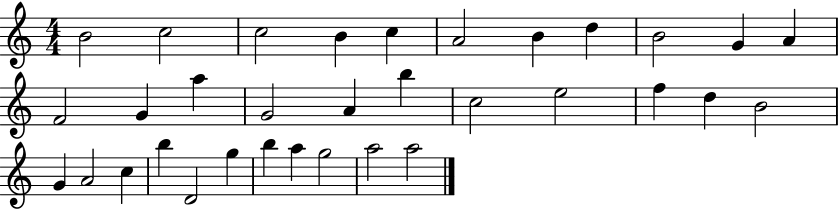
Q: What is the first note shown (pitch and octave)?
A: B4